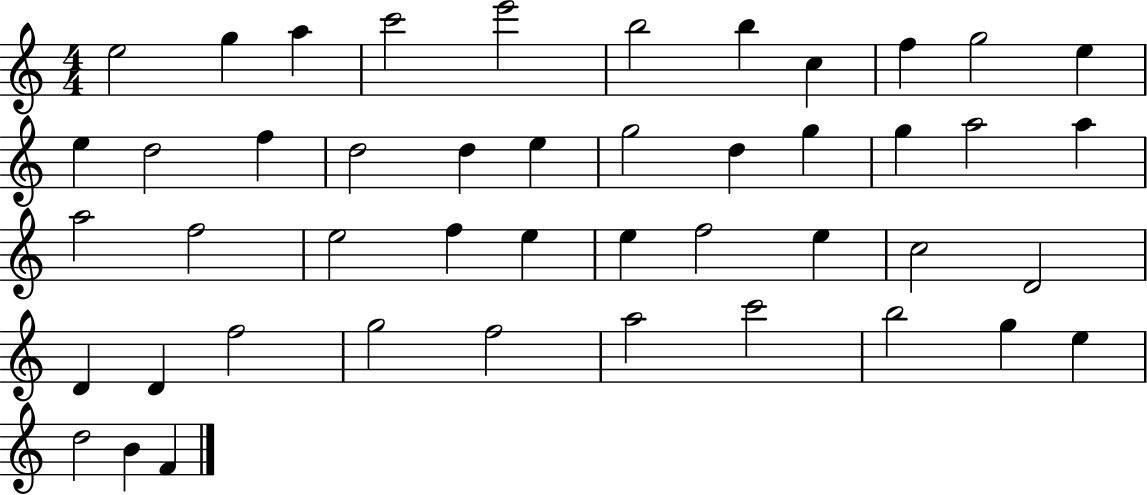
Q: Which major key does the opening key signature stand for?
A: C major